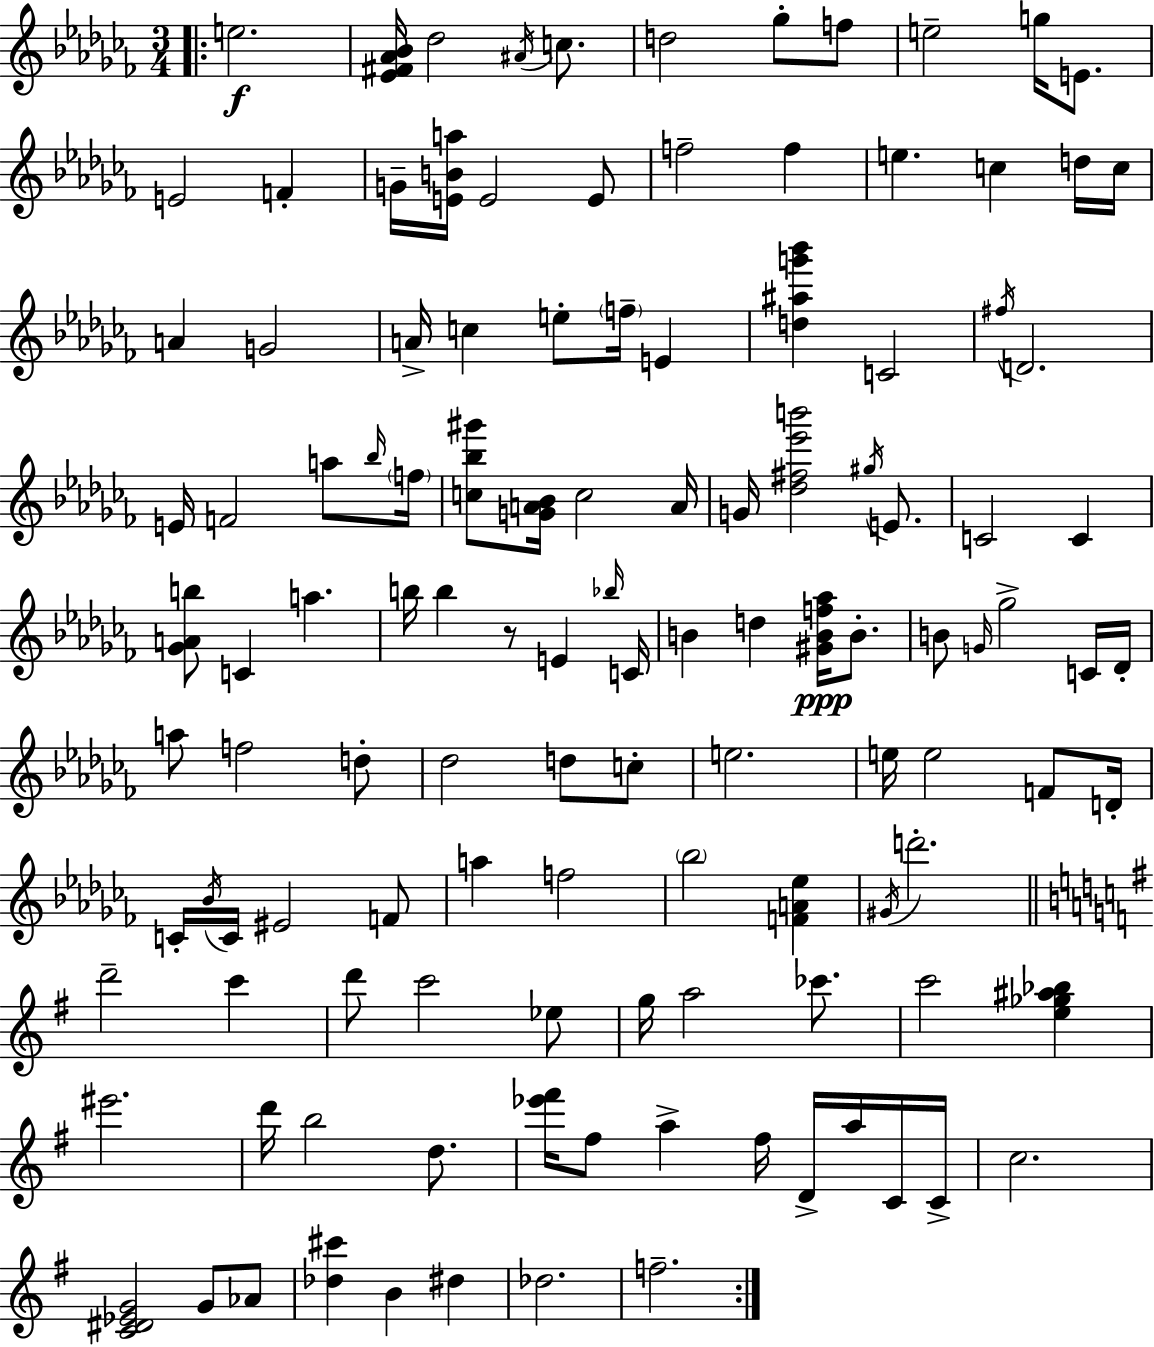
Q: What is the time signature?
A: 3/4